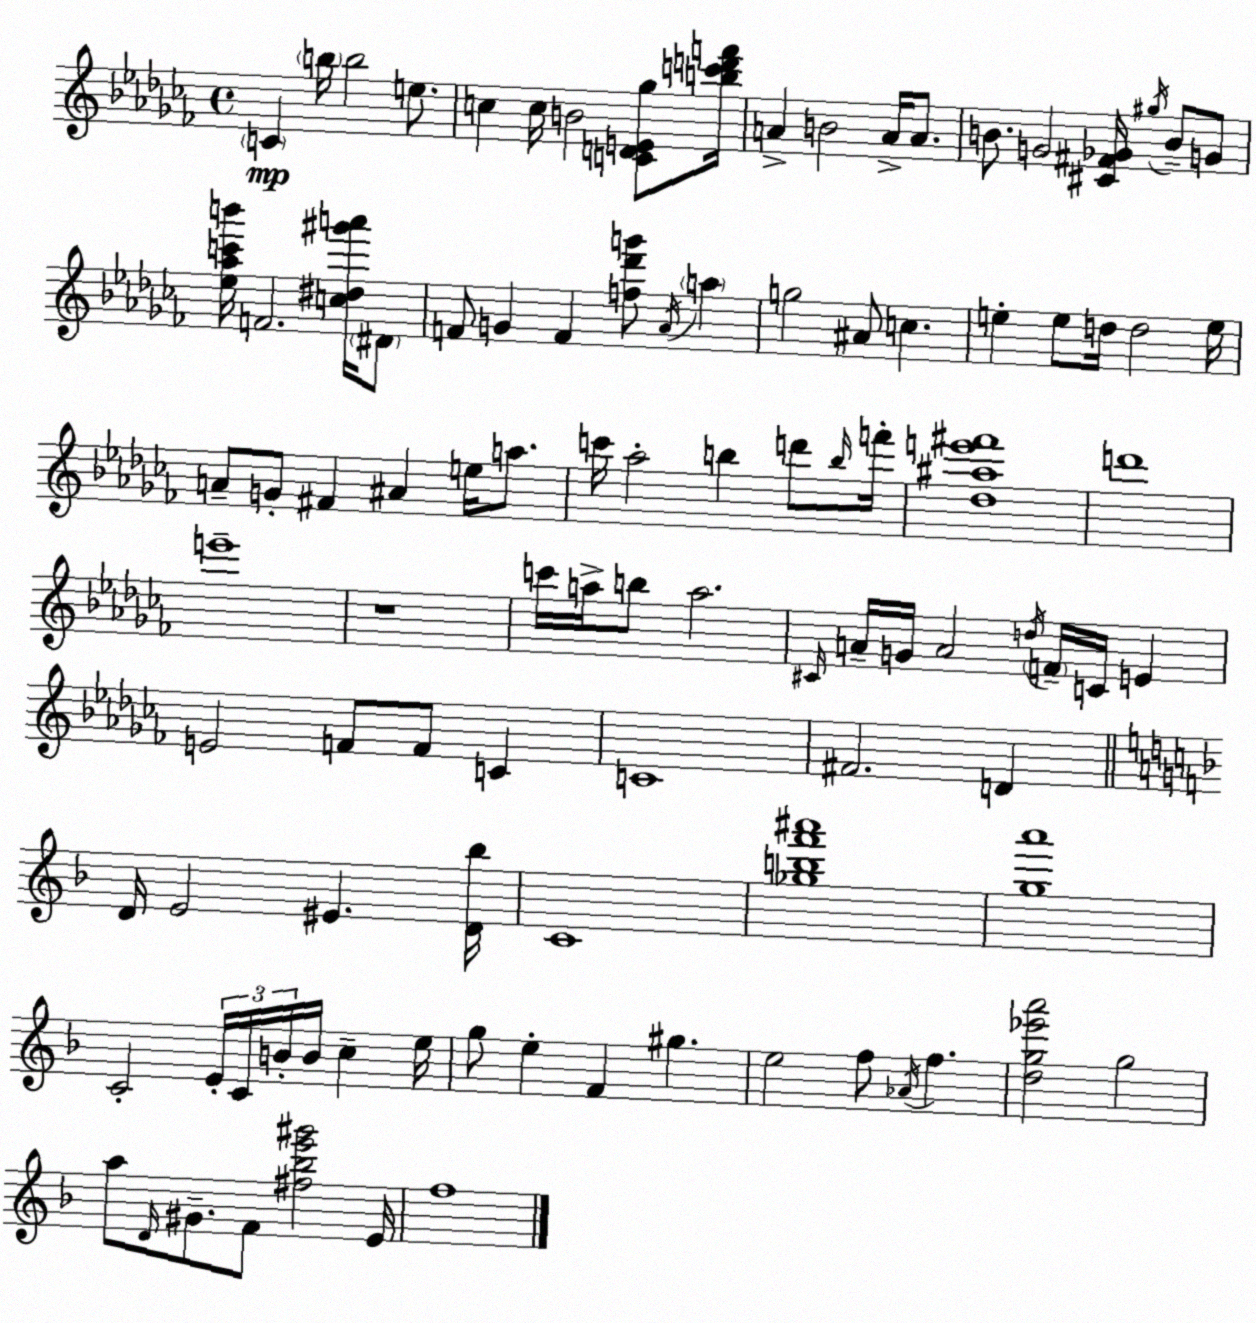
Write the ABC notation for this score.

X:1
T:
M:C
L:1/8
K:Abm
!mp!=C2 =b/2 =b4 =e3/2 | =c2 =c/2 =B4 [=C=D=Eg] [=b=c'=d'=f']/2 | !accent!=A2 =B4 !accent!=A/2 =A3/2 | =B3/2 =G4 [^C^F_G]/2 {/^g/2} !tenuto!=B =G |
[ea=c'=b']/2 =F6 [=c^d^g'=a']/2 ^D | =F =G2 =F2 [=fd'=g'] {/A/2} =a2 | =g4 ^A =c3 | .=e2 =e =d/2 =d4 =e/2 |
!tenuto!=A .=G ^F2 ^A2 =e/2 =a3/2 | =c'/2 .a4 =b2 =d' {=b/2} .=f'/2 | [d^a=e'^f']8 | =d'8 |
!tenuto!=e'8 | z8 | =c'/2 !accent!=a/2 =b =a6 | {^C/2} !tenuto!=A/2 =G/2 =A4 {/=d/2} !tenuto!=F/2 =C/2 =E2 |
=E4 =F =F =C2 | =C8 | ^F6 =D2 ||
K:F
D/2 E4 ^E3 [Db]/2 | C8 | [_g=bf'^a']8 | [ga']8 |
.C4 (3.E/2 C/2 .=B/2 =B/2 !tenuto!c2 e/2 | g .e2 F2 ^g3 | e4 f {/_A/2} f3 | [dg_e'a']4 g4 |
a {D/2} !tenuto!^G3/2 F [^fbe'^g']4 E/2 | f8 |]